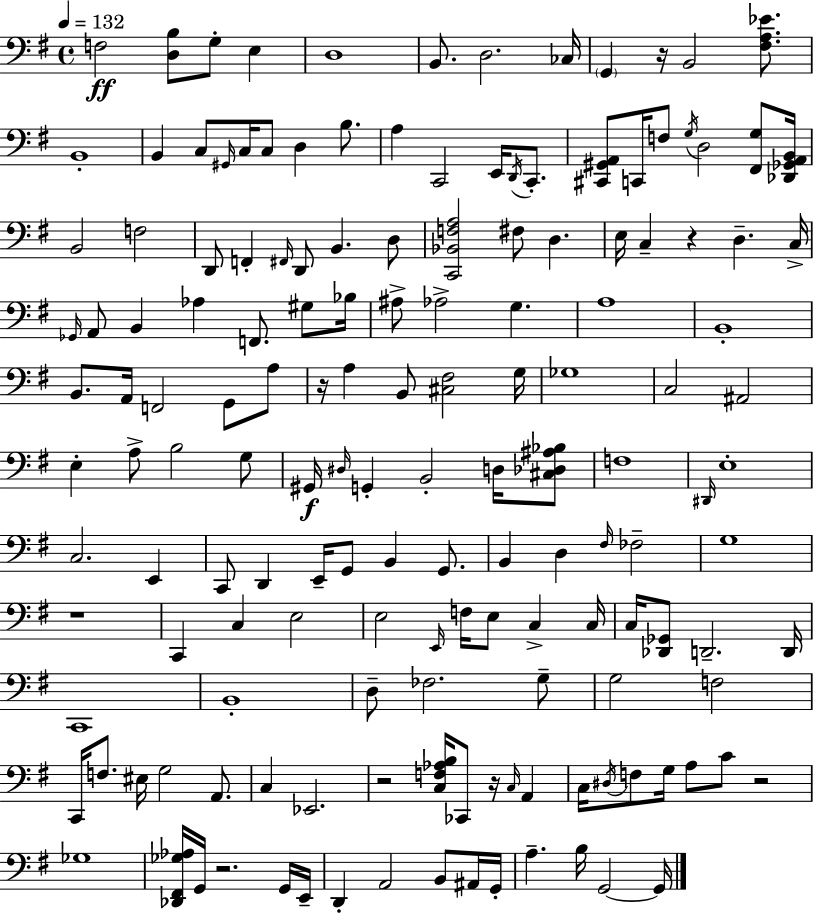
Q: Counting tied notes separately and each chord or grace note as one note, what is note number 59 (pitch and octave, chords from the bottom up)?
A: B2